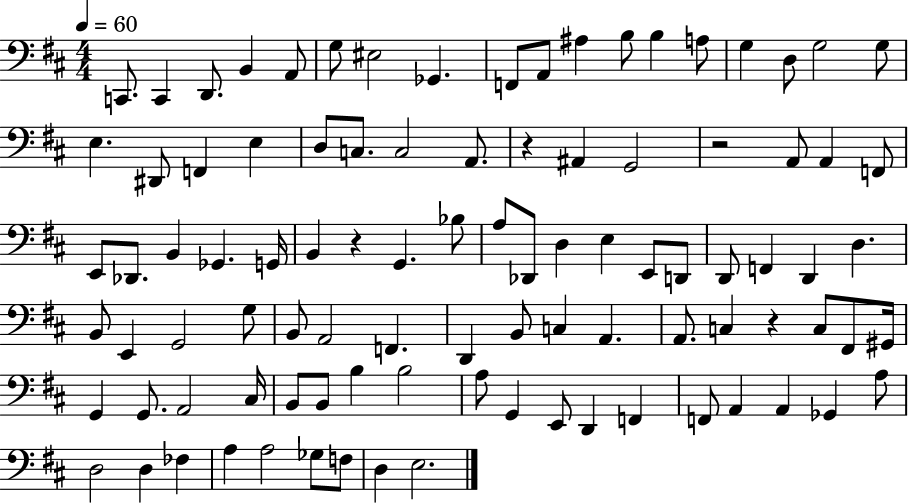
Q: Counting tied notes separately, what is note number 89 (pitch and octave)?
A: Gb3